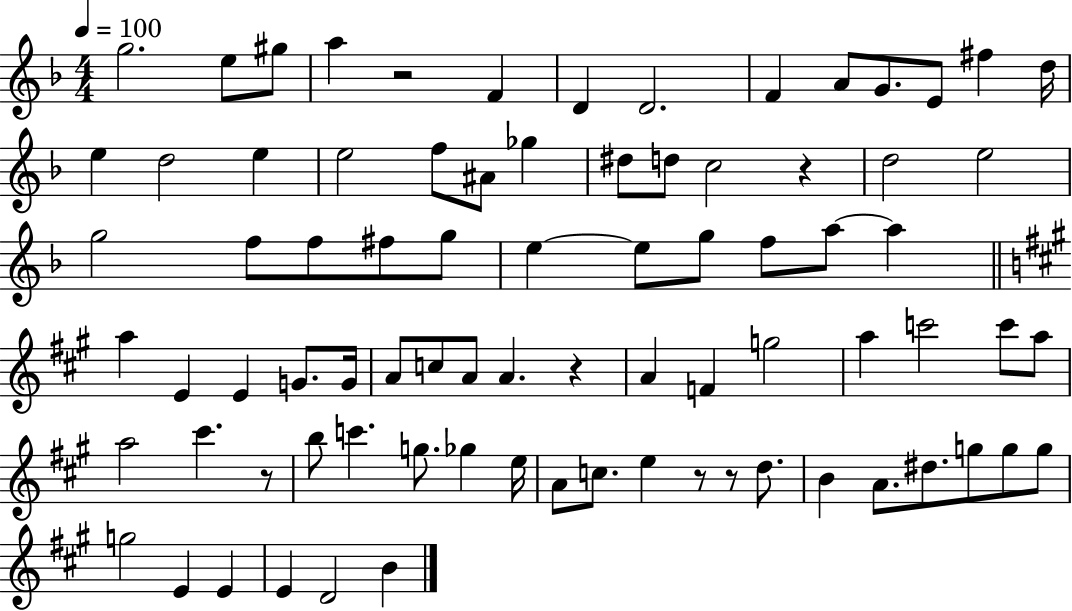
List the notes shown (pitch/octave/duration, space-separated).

G5/h. E5/e G#5/e A5/q R/h F4/q D4/q D4/h. F4/q A4/e G4/e. E4/e F#5/q D5/s E5/q D5/h E5/q E5/h F5/e A#4/e Gb5/q D#5/e D5/e C5/h R/q D5/h E5/h G5/h F5/e F5/e F#5/e G5/e E5/q E5/e G5/e F5/e A5/e A5/q A5/q E4/q E4/q G4/e. G4/s A4/e C5/e A4/e A4/q. R/q A4/q F4/q G5/h A5/q C6/h C6/e A5/e A5/h C#6/q. R/e B5/e C6/q. G5/e. Gb5/q E5/s A4/e C5/e. E5/q R/e R/e D5/e. B4/q A4/e. D#5/e. G5/e G5/e G5/e G5/h E4/q E4/q E4/q D4/h B4/q